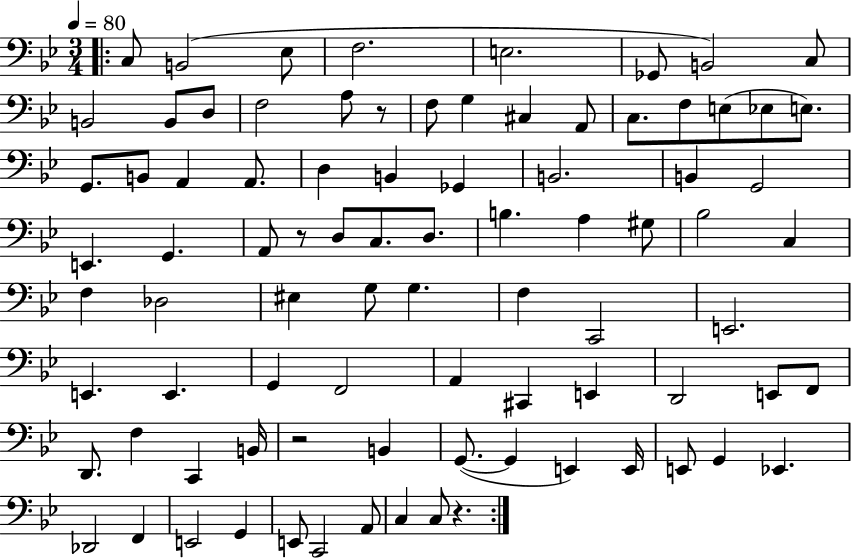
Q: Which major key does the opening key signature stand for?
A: Bb major